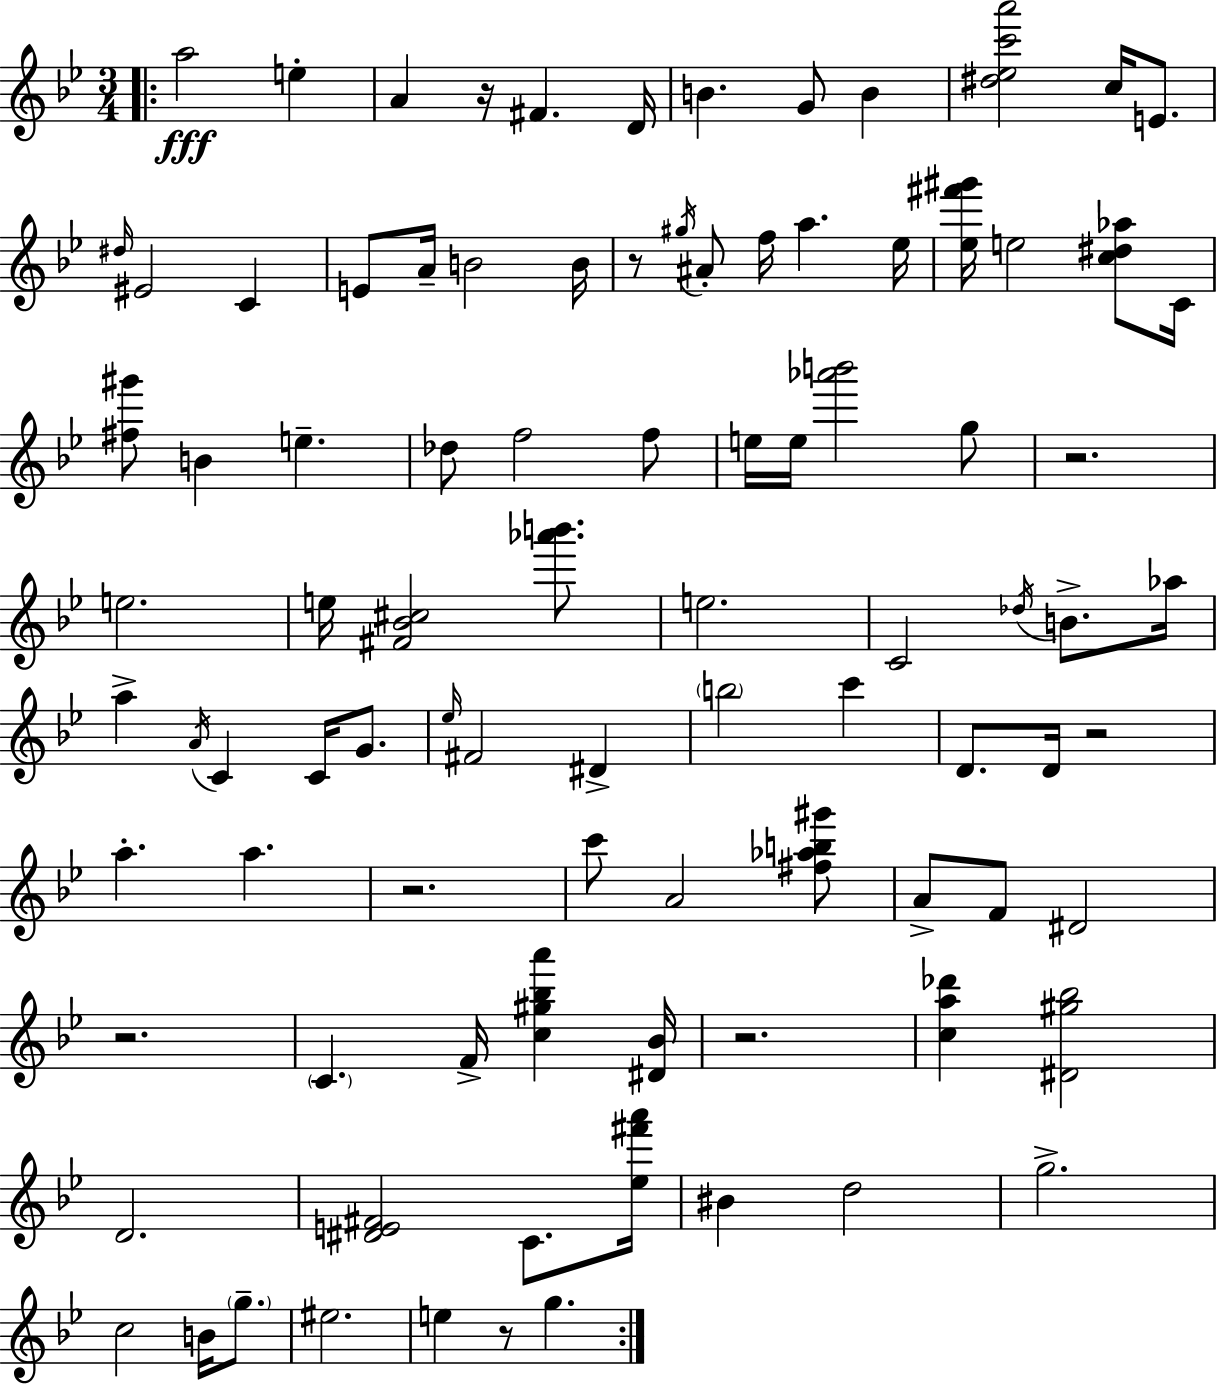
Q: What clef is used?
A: treble